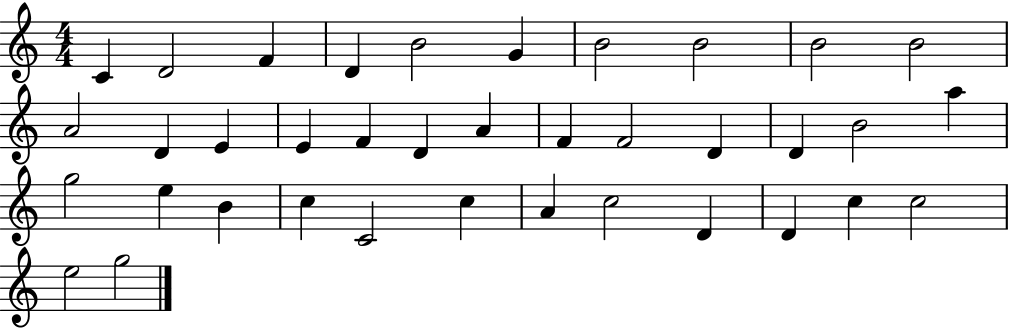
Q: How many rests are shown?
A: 0